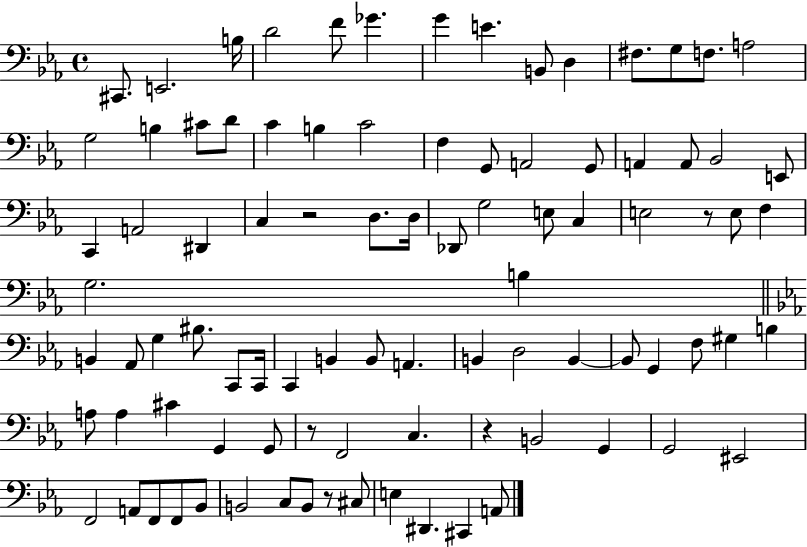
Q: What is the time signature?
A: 4/4